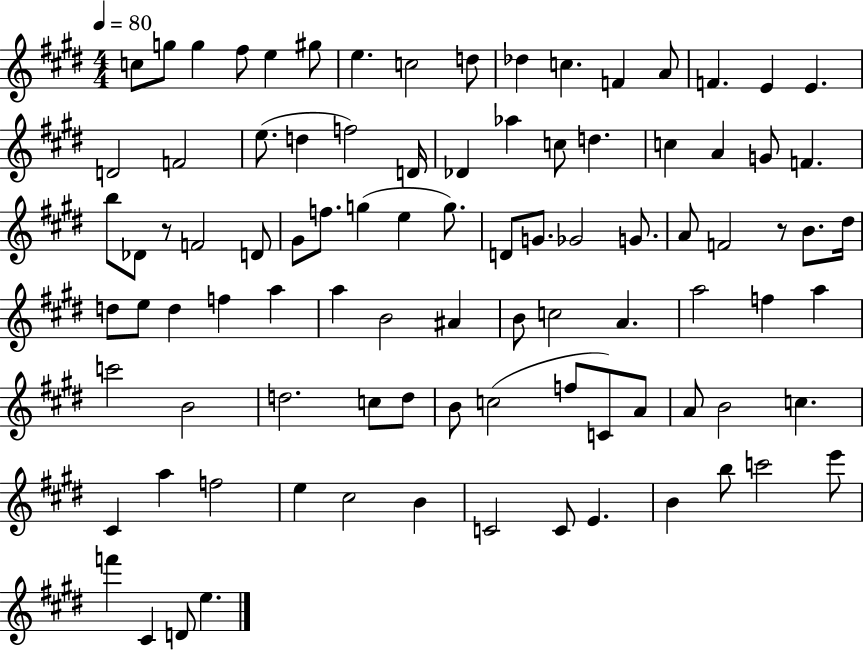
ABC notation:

X:1
T:
M:4/4
L:1/8
Q:1/4=80
K:E
=c =g =g2 f e2 ^g | e3 =c4 =d | _d2 =c3 =F2 A | =F3 E2 E3 |
=D4 =F4 | (e3/2 =d2 =f4) =D/2 | _D2 _a2 =c =d3 | =c2 A2 =G =F3 |
b _D z =F4 =D | G =f3/2 (=g2 e2 =g3/2) | =D =G3/2 _G4 =G3/2 | A =F4 z B3/2 d/2 |
=d e =d2 =f2 a2 | a2 B4 ^A2 | B =c4 A3 | a4 =f2 a2 |
=c'4 B4 | =d6 =c =d | B (=c4 =f =C) A | A B4 =c3 |
C2 a2 =f4 | e2 c4 B2 | =C4 =C E3 | B2 b =c'4 e' |
=f'2 C2 =D e3 |]